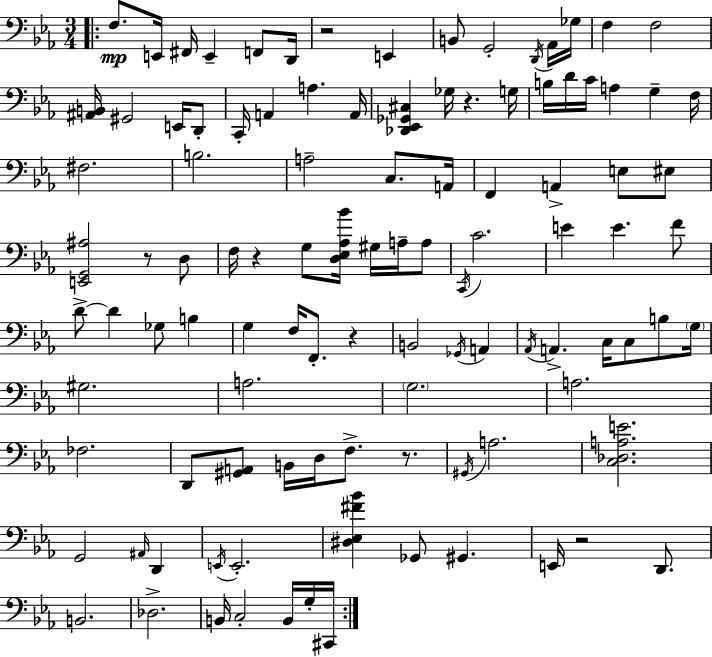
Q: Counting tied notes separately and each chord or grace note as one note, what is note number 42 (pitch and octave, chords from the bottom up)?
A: D3